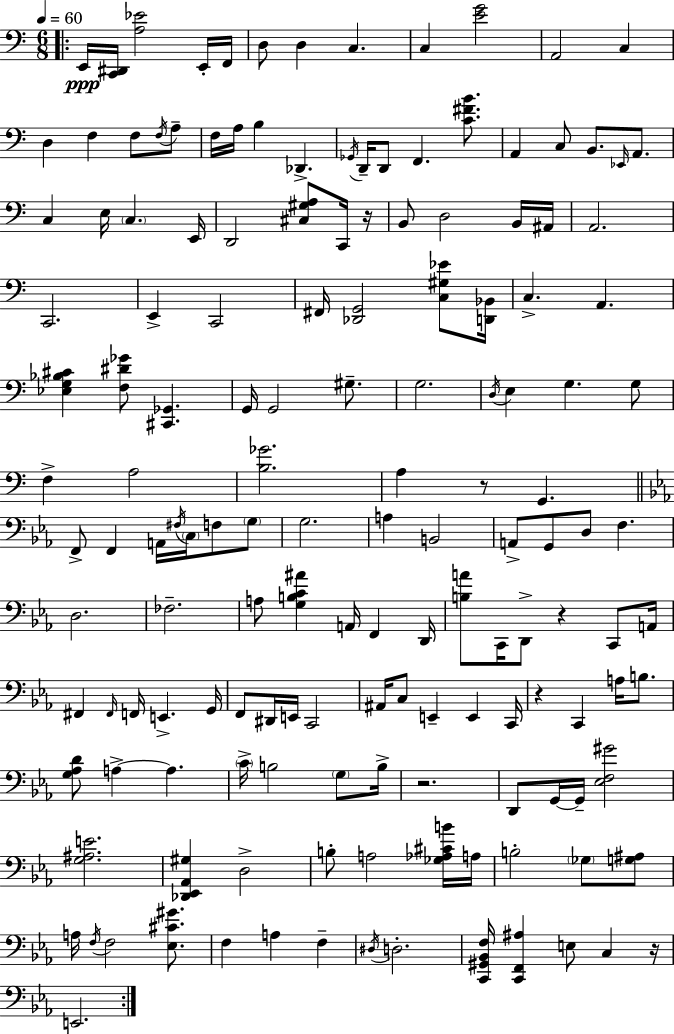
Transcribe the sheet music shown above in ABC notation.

X:1
T:
M:6/8
L:1/8
Q:1/4=60
K:C clef=bass
|: !ppp!E,,/2 [C,,^D,,]/2 [A,_E]4 .=E,,/2 F,,/2 | D, D,2 C,3 | C,2 [EG]4 | A,,4 C,2 |
D,2 F,2 F, {/F,/2} !tenuto!A, | F,/2 A,/2 B,2 !accent!_D,,3 | {/_G,,/2} !tenuto!D,,/2 D,, F,,3 [C^FB]3/2 | A,,2 C, B,,3/2 {_E,,/2} A,,3/2 |
C,2 E,/2 C,3 E,,/2 | D,,4 [^C,^G,A,] =C,,/2 z/2 | B,, D,4 B,,/2 ^A,,/2 | A,,6 |
C,,6 | !accent!E,,2 C,,4 | ^F,,/2 [_D,,G,,]4 [C,^G,_E] [=D,,_B,,]/2 | !accent!C,3 A,,3 |
[_E,G,_B,^C]2 [F,^D_G] [^C,,_G,,]3 | G,,/2 G,,4 !tenuto!^G,3/2 | G,6 | {/D,/2} E,2 G,3 G, |
!accent!F,2 A,4 | [B,_G]6 | A,2 z G,,3 ||
K:Cm clef=bass
!accent!F,, F,,2 =A,,/2 {/^F,/2} C,/2 =F, G, | G,6 | =A,2 =B,,4 | !accent!=A,, G,, D, F,3 |
D,6 | !tenuto!_F,6 | =A, [G,=B,C^A]2 =A,,/2 F,,2 D,,/2 | [=B,=A] C,,/2 !accent!D,, z2 C,, =A,,/2 |
^F,,2 {^F,,/2} =F,,/2 !accent!=E,,3 G,,/2 | F,, ^D,,/2 =E,,/2 C,,4 | ^A,,/2 C, !tenuto!=E,,2 =E,,2 C,,/2 | z2 C,,2 =A,/2 =B,3/2 |
[G,A,D] !accent!=A,2- =A,3 | !accent!C/2 =B,4 G, !accent!=B,/2 | z6 | D,, G,,/2- !tenuto!G,,/2 [E,F,^G]4 |
[G,^A,=E]6 | [_D,,E,,A,,^G,]2 !accent!=D,4 | .=B, =A,4 [_G,_A,^C=B]/2 =A,/2 | .=B,4 _G, [=G,^A,] |
=A,/2 {/F,/2} F,4 [E,^C^G]3/2 | F,2 =A,2 !tenuto!F,2 | {/^D,/2} .=D,6 | [C,,^G,,B,,F,]/2 [C,,F,,^A,]2 =E, C,2 z/2 |
=E,,6 :|